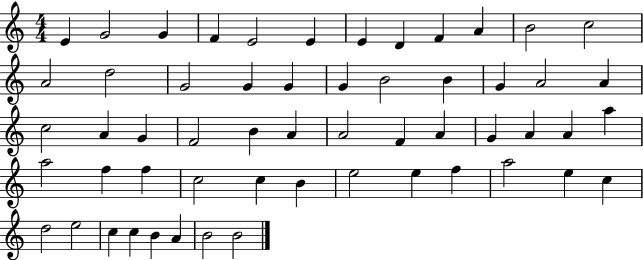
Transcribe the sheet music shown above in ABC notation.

X:1
T:
M:4/4
L:1/8
K:C
E2 G4 G2 | F2 E4 E2 | E2 D2 F2 A2 | B4 c4 |
A4 d4 | G4 G2 G2 | G2 B4 B2 | G2 A4 A2 |
c4 A2 G2 | F4 B2 A2 | A4 F2 A2 | G2 A2 A2 a2 |
a4 f2 f2 | c4 c2 B2 | e4 e2 f2 | a4 e2 c2 |
d4 e4 | c2 c2 B2 A2 | B4 B4 |]